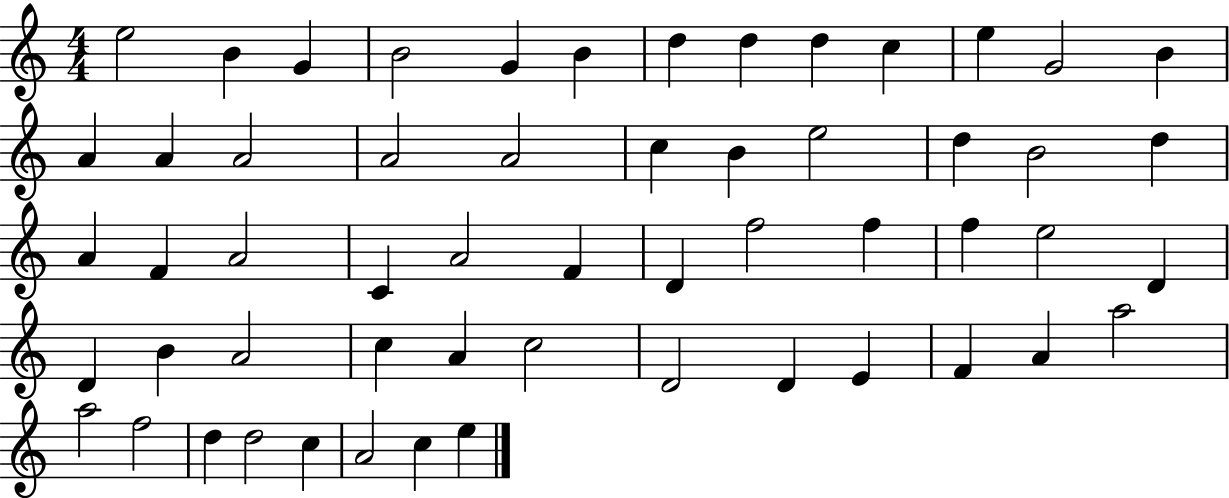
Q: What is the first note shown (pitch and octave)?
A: E5